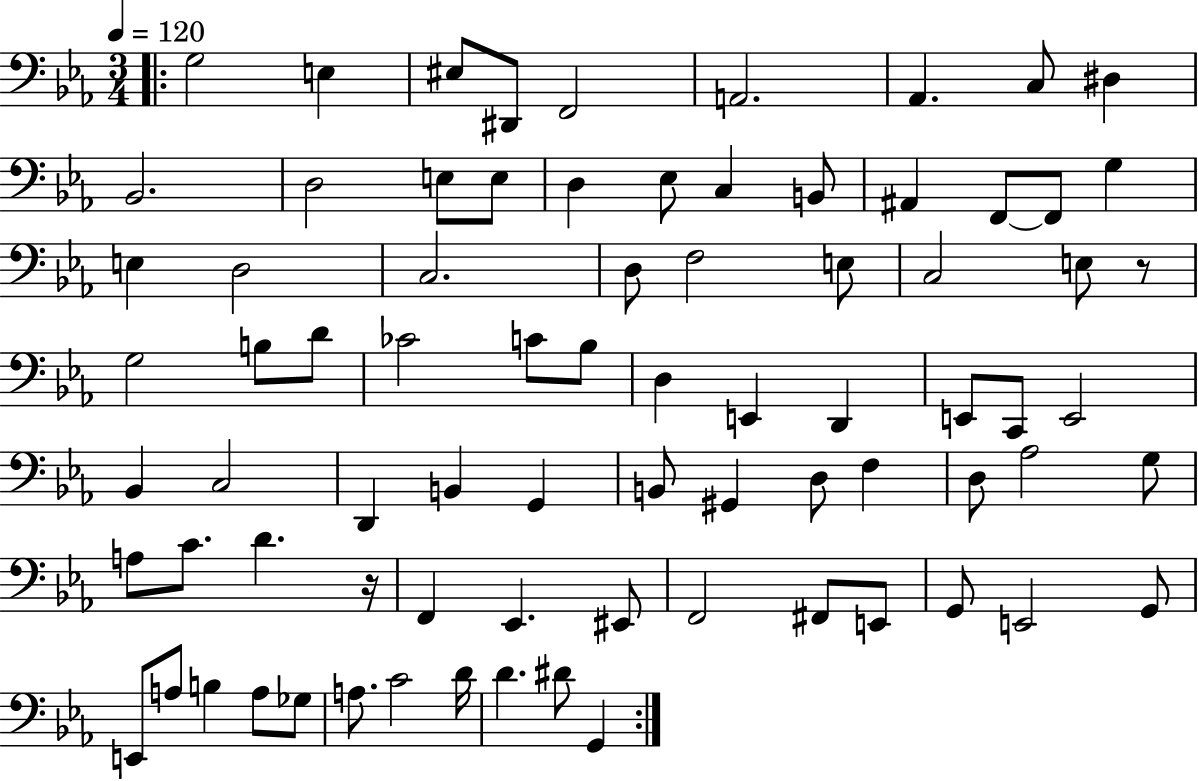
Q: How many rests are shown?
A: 2